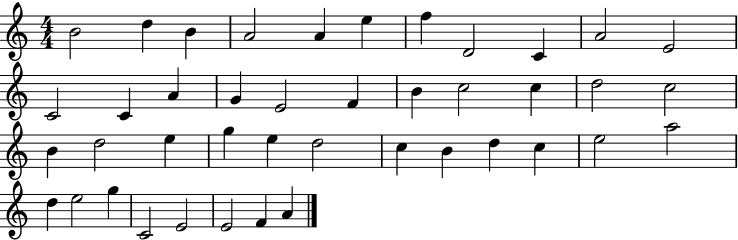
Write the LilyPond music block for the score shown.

{
  \clef treble
  \numericTimeSignature
  \time 4/4
  \key c \major
  b'2 d''4 b'4 | a'2 a'4 e''4 | f''4 d'2 c'4 | a'2 e'2 | \break c'2 c'4 a'4 | g'4 e'2 f'4 | b'4 c''2 c''4 | d''2 c''2 | \break b'4 d''2 e''4 | g''4 e''4 d''2 | c''4 b'4 d''4 c''4 | e''2 a''2 | \break d''4 e''2 g''4 | c'2 e'2 | e'2 f'4 a'4 | \bar "|."
}